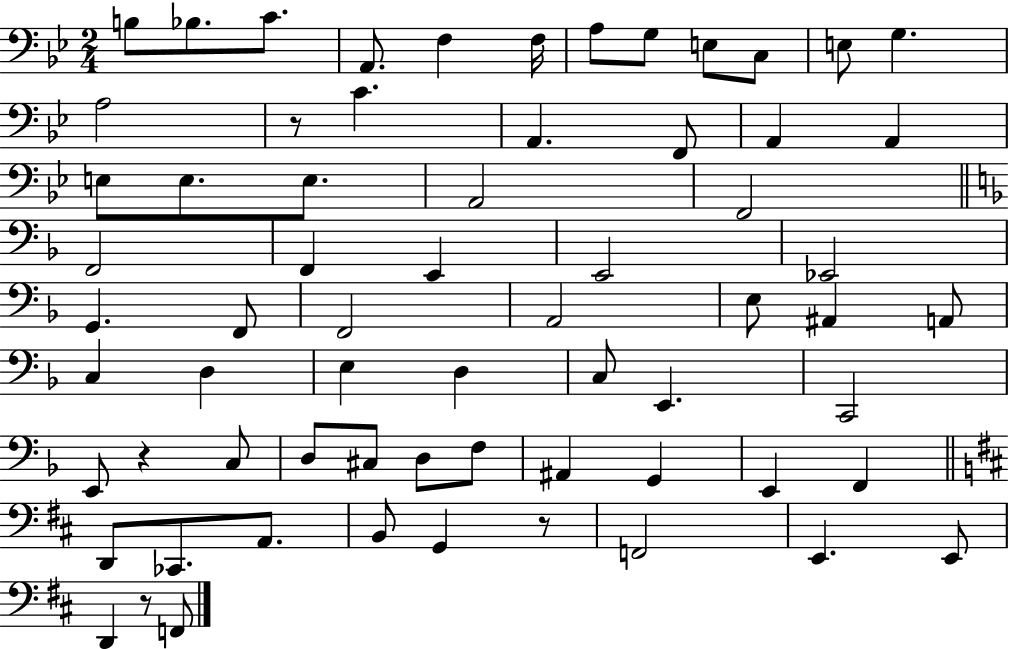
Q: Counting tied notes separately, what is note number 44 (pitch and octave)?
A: C3